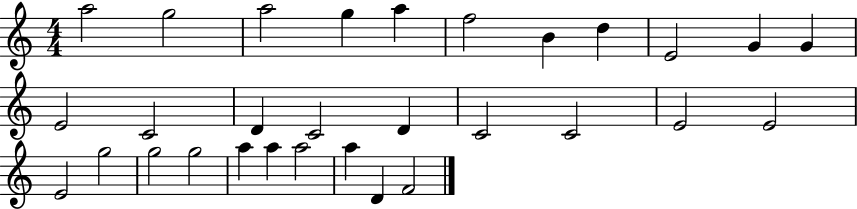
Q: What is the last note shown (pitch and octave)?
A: F4